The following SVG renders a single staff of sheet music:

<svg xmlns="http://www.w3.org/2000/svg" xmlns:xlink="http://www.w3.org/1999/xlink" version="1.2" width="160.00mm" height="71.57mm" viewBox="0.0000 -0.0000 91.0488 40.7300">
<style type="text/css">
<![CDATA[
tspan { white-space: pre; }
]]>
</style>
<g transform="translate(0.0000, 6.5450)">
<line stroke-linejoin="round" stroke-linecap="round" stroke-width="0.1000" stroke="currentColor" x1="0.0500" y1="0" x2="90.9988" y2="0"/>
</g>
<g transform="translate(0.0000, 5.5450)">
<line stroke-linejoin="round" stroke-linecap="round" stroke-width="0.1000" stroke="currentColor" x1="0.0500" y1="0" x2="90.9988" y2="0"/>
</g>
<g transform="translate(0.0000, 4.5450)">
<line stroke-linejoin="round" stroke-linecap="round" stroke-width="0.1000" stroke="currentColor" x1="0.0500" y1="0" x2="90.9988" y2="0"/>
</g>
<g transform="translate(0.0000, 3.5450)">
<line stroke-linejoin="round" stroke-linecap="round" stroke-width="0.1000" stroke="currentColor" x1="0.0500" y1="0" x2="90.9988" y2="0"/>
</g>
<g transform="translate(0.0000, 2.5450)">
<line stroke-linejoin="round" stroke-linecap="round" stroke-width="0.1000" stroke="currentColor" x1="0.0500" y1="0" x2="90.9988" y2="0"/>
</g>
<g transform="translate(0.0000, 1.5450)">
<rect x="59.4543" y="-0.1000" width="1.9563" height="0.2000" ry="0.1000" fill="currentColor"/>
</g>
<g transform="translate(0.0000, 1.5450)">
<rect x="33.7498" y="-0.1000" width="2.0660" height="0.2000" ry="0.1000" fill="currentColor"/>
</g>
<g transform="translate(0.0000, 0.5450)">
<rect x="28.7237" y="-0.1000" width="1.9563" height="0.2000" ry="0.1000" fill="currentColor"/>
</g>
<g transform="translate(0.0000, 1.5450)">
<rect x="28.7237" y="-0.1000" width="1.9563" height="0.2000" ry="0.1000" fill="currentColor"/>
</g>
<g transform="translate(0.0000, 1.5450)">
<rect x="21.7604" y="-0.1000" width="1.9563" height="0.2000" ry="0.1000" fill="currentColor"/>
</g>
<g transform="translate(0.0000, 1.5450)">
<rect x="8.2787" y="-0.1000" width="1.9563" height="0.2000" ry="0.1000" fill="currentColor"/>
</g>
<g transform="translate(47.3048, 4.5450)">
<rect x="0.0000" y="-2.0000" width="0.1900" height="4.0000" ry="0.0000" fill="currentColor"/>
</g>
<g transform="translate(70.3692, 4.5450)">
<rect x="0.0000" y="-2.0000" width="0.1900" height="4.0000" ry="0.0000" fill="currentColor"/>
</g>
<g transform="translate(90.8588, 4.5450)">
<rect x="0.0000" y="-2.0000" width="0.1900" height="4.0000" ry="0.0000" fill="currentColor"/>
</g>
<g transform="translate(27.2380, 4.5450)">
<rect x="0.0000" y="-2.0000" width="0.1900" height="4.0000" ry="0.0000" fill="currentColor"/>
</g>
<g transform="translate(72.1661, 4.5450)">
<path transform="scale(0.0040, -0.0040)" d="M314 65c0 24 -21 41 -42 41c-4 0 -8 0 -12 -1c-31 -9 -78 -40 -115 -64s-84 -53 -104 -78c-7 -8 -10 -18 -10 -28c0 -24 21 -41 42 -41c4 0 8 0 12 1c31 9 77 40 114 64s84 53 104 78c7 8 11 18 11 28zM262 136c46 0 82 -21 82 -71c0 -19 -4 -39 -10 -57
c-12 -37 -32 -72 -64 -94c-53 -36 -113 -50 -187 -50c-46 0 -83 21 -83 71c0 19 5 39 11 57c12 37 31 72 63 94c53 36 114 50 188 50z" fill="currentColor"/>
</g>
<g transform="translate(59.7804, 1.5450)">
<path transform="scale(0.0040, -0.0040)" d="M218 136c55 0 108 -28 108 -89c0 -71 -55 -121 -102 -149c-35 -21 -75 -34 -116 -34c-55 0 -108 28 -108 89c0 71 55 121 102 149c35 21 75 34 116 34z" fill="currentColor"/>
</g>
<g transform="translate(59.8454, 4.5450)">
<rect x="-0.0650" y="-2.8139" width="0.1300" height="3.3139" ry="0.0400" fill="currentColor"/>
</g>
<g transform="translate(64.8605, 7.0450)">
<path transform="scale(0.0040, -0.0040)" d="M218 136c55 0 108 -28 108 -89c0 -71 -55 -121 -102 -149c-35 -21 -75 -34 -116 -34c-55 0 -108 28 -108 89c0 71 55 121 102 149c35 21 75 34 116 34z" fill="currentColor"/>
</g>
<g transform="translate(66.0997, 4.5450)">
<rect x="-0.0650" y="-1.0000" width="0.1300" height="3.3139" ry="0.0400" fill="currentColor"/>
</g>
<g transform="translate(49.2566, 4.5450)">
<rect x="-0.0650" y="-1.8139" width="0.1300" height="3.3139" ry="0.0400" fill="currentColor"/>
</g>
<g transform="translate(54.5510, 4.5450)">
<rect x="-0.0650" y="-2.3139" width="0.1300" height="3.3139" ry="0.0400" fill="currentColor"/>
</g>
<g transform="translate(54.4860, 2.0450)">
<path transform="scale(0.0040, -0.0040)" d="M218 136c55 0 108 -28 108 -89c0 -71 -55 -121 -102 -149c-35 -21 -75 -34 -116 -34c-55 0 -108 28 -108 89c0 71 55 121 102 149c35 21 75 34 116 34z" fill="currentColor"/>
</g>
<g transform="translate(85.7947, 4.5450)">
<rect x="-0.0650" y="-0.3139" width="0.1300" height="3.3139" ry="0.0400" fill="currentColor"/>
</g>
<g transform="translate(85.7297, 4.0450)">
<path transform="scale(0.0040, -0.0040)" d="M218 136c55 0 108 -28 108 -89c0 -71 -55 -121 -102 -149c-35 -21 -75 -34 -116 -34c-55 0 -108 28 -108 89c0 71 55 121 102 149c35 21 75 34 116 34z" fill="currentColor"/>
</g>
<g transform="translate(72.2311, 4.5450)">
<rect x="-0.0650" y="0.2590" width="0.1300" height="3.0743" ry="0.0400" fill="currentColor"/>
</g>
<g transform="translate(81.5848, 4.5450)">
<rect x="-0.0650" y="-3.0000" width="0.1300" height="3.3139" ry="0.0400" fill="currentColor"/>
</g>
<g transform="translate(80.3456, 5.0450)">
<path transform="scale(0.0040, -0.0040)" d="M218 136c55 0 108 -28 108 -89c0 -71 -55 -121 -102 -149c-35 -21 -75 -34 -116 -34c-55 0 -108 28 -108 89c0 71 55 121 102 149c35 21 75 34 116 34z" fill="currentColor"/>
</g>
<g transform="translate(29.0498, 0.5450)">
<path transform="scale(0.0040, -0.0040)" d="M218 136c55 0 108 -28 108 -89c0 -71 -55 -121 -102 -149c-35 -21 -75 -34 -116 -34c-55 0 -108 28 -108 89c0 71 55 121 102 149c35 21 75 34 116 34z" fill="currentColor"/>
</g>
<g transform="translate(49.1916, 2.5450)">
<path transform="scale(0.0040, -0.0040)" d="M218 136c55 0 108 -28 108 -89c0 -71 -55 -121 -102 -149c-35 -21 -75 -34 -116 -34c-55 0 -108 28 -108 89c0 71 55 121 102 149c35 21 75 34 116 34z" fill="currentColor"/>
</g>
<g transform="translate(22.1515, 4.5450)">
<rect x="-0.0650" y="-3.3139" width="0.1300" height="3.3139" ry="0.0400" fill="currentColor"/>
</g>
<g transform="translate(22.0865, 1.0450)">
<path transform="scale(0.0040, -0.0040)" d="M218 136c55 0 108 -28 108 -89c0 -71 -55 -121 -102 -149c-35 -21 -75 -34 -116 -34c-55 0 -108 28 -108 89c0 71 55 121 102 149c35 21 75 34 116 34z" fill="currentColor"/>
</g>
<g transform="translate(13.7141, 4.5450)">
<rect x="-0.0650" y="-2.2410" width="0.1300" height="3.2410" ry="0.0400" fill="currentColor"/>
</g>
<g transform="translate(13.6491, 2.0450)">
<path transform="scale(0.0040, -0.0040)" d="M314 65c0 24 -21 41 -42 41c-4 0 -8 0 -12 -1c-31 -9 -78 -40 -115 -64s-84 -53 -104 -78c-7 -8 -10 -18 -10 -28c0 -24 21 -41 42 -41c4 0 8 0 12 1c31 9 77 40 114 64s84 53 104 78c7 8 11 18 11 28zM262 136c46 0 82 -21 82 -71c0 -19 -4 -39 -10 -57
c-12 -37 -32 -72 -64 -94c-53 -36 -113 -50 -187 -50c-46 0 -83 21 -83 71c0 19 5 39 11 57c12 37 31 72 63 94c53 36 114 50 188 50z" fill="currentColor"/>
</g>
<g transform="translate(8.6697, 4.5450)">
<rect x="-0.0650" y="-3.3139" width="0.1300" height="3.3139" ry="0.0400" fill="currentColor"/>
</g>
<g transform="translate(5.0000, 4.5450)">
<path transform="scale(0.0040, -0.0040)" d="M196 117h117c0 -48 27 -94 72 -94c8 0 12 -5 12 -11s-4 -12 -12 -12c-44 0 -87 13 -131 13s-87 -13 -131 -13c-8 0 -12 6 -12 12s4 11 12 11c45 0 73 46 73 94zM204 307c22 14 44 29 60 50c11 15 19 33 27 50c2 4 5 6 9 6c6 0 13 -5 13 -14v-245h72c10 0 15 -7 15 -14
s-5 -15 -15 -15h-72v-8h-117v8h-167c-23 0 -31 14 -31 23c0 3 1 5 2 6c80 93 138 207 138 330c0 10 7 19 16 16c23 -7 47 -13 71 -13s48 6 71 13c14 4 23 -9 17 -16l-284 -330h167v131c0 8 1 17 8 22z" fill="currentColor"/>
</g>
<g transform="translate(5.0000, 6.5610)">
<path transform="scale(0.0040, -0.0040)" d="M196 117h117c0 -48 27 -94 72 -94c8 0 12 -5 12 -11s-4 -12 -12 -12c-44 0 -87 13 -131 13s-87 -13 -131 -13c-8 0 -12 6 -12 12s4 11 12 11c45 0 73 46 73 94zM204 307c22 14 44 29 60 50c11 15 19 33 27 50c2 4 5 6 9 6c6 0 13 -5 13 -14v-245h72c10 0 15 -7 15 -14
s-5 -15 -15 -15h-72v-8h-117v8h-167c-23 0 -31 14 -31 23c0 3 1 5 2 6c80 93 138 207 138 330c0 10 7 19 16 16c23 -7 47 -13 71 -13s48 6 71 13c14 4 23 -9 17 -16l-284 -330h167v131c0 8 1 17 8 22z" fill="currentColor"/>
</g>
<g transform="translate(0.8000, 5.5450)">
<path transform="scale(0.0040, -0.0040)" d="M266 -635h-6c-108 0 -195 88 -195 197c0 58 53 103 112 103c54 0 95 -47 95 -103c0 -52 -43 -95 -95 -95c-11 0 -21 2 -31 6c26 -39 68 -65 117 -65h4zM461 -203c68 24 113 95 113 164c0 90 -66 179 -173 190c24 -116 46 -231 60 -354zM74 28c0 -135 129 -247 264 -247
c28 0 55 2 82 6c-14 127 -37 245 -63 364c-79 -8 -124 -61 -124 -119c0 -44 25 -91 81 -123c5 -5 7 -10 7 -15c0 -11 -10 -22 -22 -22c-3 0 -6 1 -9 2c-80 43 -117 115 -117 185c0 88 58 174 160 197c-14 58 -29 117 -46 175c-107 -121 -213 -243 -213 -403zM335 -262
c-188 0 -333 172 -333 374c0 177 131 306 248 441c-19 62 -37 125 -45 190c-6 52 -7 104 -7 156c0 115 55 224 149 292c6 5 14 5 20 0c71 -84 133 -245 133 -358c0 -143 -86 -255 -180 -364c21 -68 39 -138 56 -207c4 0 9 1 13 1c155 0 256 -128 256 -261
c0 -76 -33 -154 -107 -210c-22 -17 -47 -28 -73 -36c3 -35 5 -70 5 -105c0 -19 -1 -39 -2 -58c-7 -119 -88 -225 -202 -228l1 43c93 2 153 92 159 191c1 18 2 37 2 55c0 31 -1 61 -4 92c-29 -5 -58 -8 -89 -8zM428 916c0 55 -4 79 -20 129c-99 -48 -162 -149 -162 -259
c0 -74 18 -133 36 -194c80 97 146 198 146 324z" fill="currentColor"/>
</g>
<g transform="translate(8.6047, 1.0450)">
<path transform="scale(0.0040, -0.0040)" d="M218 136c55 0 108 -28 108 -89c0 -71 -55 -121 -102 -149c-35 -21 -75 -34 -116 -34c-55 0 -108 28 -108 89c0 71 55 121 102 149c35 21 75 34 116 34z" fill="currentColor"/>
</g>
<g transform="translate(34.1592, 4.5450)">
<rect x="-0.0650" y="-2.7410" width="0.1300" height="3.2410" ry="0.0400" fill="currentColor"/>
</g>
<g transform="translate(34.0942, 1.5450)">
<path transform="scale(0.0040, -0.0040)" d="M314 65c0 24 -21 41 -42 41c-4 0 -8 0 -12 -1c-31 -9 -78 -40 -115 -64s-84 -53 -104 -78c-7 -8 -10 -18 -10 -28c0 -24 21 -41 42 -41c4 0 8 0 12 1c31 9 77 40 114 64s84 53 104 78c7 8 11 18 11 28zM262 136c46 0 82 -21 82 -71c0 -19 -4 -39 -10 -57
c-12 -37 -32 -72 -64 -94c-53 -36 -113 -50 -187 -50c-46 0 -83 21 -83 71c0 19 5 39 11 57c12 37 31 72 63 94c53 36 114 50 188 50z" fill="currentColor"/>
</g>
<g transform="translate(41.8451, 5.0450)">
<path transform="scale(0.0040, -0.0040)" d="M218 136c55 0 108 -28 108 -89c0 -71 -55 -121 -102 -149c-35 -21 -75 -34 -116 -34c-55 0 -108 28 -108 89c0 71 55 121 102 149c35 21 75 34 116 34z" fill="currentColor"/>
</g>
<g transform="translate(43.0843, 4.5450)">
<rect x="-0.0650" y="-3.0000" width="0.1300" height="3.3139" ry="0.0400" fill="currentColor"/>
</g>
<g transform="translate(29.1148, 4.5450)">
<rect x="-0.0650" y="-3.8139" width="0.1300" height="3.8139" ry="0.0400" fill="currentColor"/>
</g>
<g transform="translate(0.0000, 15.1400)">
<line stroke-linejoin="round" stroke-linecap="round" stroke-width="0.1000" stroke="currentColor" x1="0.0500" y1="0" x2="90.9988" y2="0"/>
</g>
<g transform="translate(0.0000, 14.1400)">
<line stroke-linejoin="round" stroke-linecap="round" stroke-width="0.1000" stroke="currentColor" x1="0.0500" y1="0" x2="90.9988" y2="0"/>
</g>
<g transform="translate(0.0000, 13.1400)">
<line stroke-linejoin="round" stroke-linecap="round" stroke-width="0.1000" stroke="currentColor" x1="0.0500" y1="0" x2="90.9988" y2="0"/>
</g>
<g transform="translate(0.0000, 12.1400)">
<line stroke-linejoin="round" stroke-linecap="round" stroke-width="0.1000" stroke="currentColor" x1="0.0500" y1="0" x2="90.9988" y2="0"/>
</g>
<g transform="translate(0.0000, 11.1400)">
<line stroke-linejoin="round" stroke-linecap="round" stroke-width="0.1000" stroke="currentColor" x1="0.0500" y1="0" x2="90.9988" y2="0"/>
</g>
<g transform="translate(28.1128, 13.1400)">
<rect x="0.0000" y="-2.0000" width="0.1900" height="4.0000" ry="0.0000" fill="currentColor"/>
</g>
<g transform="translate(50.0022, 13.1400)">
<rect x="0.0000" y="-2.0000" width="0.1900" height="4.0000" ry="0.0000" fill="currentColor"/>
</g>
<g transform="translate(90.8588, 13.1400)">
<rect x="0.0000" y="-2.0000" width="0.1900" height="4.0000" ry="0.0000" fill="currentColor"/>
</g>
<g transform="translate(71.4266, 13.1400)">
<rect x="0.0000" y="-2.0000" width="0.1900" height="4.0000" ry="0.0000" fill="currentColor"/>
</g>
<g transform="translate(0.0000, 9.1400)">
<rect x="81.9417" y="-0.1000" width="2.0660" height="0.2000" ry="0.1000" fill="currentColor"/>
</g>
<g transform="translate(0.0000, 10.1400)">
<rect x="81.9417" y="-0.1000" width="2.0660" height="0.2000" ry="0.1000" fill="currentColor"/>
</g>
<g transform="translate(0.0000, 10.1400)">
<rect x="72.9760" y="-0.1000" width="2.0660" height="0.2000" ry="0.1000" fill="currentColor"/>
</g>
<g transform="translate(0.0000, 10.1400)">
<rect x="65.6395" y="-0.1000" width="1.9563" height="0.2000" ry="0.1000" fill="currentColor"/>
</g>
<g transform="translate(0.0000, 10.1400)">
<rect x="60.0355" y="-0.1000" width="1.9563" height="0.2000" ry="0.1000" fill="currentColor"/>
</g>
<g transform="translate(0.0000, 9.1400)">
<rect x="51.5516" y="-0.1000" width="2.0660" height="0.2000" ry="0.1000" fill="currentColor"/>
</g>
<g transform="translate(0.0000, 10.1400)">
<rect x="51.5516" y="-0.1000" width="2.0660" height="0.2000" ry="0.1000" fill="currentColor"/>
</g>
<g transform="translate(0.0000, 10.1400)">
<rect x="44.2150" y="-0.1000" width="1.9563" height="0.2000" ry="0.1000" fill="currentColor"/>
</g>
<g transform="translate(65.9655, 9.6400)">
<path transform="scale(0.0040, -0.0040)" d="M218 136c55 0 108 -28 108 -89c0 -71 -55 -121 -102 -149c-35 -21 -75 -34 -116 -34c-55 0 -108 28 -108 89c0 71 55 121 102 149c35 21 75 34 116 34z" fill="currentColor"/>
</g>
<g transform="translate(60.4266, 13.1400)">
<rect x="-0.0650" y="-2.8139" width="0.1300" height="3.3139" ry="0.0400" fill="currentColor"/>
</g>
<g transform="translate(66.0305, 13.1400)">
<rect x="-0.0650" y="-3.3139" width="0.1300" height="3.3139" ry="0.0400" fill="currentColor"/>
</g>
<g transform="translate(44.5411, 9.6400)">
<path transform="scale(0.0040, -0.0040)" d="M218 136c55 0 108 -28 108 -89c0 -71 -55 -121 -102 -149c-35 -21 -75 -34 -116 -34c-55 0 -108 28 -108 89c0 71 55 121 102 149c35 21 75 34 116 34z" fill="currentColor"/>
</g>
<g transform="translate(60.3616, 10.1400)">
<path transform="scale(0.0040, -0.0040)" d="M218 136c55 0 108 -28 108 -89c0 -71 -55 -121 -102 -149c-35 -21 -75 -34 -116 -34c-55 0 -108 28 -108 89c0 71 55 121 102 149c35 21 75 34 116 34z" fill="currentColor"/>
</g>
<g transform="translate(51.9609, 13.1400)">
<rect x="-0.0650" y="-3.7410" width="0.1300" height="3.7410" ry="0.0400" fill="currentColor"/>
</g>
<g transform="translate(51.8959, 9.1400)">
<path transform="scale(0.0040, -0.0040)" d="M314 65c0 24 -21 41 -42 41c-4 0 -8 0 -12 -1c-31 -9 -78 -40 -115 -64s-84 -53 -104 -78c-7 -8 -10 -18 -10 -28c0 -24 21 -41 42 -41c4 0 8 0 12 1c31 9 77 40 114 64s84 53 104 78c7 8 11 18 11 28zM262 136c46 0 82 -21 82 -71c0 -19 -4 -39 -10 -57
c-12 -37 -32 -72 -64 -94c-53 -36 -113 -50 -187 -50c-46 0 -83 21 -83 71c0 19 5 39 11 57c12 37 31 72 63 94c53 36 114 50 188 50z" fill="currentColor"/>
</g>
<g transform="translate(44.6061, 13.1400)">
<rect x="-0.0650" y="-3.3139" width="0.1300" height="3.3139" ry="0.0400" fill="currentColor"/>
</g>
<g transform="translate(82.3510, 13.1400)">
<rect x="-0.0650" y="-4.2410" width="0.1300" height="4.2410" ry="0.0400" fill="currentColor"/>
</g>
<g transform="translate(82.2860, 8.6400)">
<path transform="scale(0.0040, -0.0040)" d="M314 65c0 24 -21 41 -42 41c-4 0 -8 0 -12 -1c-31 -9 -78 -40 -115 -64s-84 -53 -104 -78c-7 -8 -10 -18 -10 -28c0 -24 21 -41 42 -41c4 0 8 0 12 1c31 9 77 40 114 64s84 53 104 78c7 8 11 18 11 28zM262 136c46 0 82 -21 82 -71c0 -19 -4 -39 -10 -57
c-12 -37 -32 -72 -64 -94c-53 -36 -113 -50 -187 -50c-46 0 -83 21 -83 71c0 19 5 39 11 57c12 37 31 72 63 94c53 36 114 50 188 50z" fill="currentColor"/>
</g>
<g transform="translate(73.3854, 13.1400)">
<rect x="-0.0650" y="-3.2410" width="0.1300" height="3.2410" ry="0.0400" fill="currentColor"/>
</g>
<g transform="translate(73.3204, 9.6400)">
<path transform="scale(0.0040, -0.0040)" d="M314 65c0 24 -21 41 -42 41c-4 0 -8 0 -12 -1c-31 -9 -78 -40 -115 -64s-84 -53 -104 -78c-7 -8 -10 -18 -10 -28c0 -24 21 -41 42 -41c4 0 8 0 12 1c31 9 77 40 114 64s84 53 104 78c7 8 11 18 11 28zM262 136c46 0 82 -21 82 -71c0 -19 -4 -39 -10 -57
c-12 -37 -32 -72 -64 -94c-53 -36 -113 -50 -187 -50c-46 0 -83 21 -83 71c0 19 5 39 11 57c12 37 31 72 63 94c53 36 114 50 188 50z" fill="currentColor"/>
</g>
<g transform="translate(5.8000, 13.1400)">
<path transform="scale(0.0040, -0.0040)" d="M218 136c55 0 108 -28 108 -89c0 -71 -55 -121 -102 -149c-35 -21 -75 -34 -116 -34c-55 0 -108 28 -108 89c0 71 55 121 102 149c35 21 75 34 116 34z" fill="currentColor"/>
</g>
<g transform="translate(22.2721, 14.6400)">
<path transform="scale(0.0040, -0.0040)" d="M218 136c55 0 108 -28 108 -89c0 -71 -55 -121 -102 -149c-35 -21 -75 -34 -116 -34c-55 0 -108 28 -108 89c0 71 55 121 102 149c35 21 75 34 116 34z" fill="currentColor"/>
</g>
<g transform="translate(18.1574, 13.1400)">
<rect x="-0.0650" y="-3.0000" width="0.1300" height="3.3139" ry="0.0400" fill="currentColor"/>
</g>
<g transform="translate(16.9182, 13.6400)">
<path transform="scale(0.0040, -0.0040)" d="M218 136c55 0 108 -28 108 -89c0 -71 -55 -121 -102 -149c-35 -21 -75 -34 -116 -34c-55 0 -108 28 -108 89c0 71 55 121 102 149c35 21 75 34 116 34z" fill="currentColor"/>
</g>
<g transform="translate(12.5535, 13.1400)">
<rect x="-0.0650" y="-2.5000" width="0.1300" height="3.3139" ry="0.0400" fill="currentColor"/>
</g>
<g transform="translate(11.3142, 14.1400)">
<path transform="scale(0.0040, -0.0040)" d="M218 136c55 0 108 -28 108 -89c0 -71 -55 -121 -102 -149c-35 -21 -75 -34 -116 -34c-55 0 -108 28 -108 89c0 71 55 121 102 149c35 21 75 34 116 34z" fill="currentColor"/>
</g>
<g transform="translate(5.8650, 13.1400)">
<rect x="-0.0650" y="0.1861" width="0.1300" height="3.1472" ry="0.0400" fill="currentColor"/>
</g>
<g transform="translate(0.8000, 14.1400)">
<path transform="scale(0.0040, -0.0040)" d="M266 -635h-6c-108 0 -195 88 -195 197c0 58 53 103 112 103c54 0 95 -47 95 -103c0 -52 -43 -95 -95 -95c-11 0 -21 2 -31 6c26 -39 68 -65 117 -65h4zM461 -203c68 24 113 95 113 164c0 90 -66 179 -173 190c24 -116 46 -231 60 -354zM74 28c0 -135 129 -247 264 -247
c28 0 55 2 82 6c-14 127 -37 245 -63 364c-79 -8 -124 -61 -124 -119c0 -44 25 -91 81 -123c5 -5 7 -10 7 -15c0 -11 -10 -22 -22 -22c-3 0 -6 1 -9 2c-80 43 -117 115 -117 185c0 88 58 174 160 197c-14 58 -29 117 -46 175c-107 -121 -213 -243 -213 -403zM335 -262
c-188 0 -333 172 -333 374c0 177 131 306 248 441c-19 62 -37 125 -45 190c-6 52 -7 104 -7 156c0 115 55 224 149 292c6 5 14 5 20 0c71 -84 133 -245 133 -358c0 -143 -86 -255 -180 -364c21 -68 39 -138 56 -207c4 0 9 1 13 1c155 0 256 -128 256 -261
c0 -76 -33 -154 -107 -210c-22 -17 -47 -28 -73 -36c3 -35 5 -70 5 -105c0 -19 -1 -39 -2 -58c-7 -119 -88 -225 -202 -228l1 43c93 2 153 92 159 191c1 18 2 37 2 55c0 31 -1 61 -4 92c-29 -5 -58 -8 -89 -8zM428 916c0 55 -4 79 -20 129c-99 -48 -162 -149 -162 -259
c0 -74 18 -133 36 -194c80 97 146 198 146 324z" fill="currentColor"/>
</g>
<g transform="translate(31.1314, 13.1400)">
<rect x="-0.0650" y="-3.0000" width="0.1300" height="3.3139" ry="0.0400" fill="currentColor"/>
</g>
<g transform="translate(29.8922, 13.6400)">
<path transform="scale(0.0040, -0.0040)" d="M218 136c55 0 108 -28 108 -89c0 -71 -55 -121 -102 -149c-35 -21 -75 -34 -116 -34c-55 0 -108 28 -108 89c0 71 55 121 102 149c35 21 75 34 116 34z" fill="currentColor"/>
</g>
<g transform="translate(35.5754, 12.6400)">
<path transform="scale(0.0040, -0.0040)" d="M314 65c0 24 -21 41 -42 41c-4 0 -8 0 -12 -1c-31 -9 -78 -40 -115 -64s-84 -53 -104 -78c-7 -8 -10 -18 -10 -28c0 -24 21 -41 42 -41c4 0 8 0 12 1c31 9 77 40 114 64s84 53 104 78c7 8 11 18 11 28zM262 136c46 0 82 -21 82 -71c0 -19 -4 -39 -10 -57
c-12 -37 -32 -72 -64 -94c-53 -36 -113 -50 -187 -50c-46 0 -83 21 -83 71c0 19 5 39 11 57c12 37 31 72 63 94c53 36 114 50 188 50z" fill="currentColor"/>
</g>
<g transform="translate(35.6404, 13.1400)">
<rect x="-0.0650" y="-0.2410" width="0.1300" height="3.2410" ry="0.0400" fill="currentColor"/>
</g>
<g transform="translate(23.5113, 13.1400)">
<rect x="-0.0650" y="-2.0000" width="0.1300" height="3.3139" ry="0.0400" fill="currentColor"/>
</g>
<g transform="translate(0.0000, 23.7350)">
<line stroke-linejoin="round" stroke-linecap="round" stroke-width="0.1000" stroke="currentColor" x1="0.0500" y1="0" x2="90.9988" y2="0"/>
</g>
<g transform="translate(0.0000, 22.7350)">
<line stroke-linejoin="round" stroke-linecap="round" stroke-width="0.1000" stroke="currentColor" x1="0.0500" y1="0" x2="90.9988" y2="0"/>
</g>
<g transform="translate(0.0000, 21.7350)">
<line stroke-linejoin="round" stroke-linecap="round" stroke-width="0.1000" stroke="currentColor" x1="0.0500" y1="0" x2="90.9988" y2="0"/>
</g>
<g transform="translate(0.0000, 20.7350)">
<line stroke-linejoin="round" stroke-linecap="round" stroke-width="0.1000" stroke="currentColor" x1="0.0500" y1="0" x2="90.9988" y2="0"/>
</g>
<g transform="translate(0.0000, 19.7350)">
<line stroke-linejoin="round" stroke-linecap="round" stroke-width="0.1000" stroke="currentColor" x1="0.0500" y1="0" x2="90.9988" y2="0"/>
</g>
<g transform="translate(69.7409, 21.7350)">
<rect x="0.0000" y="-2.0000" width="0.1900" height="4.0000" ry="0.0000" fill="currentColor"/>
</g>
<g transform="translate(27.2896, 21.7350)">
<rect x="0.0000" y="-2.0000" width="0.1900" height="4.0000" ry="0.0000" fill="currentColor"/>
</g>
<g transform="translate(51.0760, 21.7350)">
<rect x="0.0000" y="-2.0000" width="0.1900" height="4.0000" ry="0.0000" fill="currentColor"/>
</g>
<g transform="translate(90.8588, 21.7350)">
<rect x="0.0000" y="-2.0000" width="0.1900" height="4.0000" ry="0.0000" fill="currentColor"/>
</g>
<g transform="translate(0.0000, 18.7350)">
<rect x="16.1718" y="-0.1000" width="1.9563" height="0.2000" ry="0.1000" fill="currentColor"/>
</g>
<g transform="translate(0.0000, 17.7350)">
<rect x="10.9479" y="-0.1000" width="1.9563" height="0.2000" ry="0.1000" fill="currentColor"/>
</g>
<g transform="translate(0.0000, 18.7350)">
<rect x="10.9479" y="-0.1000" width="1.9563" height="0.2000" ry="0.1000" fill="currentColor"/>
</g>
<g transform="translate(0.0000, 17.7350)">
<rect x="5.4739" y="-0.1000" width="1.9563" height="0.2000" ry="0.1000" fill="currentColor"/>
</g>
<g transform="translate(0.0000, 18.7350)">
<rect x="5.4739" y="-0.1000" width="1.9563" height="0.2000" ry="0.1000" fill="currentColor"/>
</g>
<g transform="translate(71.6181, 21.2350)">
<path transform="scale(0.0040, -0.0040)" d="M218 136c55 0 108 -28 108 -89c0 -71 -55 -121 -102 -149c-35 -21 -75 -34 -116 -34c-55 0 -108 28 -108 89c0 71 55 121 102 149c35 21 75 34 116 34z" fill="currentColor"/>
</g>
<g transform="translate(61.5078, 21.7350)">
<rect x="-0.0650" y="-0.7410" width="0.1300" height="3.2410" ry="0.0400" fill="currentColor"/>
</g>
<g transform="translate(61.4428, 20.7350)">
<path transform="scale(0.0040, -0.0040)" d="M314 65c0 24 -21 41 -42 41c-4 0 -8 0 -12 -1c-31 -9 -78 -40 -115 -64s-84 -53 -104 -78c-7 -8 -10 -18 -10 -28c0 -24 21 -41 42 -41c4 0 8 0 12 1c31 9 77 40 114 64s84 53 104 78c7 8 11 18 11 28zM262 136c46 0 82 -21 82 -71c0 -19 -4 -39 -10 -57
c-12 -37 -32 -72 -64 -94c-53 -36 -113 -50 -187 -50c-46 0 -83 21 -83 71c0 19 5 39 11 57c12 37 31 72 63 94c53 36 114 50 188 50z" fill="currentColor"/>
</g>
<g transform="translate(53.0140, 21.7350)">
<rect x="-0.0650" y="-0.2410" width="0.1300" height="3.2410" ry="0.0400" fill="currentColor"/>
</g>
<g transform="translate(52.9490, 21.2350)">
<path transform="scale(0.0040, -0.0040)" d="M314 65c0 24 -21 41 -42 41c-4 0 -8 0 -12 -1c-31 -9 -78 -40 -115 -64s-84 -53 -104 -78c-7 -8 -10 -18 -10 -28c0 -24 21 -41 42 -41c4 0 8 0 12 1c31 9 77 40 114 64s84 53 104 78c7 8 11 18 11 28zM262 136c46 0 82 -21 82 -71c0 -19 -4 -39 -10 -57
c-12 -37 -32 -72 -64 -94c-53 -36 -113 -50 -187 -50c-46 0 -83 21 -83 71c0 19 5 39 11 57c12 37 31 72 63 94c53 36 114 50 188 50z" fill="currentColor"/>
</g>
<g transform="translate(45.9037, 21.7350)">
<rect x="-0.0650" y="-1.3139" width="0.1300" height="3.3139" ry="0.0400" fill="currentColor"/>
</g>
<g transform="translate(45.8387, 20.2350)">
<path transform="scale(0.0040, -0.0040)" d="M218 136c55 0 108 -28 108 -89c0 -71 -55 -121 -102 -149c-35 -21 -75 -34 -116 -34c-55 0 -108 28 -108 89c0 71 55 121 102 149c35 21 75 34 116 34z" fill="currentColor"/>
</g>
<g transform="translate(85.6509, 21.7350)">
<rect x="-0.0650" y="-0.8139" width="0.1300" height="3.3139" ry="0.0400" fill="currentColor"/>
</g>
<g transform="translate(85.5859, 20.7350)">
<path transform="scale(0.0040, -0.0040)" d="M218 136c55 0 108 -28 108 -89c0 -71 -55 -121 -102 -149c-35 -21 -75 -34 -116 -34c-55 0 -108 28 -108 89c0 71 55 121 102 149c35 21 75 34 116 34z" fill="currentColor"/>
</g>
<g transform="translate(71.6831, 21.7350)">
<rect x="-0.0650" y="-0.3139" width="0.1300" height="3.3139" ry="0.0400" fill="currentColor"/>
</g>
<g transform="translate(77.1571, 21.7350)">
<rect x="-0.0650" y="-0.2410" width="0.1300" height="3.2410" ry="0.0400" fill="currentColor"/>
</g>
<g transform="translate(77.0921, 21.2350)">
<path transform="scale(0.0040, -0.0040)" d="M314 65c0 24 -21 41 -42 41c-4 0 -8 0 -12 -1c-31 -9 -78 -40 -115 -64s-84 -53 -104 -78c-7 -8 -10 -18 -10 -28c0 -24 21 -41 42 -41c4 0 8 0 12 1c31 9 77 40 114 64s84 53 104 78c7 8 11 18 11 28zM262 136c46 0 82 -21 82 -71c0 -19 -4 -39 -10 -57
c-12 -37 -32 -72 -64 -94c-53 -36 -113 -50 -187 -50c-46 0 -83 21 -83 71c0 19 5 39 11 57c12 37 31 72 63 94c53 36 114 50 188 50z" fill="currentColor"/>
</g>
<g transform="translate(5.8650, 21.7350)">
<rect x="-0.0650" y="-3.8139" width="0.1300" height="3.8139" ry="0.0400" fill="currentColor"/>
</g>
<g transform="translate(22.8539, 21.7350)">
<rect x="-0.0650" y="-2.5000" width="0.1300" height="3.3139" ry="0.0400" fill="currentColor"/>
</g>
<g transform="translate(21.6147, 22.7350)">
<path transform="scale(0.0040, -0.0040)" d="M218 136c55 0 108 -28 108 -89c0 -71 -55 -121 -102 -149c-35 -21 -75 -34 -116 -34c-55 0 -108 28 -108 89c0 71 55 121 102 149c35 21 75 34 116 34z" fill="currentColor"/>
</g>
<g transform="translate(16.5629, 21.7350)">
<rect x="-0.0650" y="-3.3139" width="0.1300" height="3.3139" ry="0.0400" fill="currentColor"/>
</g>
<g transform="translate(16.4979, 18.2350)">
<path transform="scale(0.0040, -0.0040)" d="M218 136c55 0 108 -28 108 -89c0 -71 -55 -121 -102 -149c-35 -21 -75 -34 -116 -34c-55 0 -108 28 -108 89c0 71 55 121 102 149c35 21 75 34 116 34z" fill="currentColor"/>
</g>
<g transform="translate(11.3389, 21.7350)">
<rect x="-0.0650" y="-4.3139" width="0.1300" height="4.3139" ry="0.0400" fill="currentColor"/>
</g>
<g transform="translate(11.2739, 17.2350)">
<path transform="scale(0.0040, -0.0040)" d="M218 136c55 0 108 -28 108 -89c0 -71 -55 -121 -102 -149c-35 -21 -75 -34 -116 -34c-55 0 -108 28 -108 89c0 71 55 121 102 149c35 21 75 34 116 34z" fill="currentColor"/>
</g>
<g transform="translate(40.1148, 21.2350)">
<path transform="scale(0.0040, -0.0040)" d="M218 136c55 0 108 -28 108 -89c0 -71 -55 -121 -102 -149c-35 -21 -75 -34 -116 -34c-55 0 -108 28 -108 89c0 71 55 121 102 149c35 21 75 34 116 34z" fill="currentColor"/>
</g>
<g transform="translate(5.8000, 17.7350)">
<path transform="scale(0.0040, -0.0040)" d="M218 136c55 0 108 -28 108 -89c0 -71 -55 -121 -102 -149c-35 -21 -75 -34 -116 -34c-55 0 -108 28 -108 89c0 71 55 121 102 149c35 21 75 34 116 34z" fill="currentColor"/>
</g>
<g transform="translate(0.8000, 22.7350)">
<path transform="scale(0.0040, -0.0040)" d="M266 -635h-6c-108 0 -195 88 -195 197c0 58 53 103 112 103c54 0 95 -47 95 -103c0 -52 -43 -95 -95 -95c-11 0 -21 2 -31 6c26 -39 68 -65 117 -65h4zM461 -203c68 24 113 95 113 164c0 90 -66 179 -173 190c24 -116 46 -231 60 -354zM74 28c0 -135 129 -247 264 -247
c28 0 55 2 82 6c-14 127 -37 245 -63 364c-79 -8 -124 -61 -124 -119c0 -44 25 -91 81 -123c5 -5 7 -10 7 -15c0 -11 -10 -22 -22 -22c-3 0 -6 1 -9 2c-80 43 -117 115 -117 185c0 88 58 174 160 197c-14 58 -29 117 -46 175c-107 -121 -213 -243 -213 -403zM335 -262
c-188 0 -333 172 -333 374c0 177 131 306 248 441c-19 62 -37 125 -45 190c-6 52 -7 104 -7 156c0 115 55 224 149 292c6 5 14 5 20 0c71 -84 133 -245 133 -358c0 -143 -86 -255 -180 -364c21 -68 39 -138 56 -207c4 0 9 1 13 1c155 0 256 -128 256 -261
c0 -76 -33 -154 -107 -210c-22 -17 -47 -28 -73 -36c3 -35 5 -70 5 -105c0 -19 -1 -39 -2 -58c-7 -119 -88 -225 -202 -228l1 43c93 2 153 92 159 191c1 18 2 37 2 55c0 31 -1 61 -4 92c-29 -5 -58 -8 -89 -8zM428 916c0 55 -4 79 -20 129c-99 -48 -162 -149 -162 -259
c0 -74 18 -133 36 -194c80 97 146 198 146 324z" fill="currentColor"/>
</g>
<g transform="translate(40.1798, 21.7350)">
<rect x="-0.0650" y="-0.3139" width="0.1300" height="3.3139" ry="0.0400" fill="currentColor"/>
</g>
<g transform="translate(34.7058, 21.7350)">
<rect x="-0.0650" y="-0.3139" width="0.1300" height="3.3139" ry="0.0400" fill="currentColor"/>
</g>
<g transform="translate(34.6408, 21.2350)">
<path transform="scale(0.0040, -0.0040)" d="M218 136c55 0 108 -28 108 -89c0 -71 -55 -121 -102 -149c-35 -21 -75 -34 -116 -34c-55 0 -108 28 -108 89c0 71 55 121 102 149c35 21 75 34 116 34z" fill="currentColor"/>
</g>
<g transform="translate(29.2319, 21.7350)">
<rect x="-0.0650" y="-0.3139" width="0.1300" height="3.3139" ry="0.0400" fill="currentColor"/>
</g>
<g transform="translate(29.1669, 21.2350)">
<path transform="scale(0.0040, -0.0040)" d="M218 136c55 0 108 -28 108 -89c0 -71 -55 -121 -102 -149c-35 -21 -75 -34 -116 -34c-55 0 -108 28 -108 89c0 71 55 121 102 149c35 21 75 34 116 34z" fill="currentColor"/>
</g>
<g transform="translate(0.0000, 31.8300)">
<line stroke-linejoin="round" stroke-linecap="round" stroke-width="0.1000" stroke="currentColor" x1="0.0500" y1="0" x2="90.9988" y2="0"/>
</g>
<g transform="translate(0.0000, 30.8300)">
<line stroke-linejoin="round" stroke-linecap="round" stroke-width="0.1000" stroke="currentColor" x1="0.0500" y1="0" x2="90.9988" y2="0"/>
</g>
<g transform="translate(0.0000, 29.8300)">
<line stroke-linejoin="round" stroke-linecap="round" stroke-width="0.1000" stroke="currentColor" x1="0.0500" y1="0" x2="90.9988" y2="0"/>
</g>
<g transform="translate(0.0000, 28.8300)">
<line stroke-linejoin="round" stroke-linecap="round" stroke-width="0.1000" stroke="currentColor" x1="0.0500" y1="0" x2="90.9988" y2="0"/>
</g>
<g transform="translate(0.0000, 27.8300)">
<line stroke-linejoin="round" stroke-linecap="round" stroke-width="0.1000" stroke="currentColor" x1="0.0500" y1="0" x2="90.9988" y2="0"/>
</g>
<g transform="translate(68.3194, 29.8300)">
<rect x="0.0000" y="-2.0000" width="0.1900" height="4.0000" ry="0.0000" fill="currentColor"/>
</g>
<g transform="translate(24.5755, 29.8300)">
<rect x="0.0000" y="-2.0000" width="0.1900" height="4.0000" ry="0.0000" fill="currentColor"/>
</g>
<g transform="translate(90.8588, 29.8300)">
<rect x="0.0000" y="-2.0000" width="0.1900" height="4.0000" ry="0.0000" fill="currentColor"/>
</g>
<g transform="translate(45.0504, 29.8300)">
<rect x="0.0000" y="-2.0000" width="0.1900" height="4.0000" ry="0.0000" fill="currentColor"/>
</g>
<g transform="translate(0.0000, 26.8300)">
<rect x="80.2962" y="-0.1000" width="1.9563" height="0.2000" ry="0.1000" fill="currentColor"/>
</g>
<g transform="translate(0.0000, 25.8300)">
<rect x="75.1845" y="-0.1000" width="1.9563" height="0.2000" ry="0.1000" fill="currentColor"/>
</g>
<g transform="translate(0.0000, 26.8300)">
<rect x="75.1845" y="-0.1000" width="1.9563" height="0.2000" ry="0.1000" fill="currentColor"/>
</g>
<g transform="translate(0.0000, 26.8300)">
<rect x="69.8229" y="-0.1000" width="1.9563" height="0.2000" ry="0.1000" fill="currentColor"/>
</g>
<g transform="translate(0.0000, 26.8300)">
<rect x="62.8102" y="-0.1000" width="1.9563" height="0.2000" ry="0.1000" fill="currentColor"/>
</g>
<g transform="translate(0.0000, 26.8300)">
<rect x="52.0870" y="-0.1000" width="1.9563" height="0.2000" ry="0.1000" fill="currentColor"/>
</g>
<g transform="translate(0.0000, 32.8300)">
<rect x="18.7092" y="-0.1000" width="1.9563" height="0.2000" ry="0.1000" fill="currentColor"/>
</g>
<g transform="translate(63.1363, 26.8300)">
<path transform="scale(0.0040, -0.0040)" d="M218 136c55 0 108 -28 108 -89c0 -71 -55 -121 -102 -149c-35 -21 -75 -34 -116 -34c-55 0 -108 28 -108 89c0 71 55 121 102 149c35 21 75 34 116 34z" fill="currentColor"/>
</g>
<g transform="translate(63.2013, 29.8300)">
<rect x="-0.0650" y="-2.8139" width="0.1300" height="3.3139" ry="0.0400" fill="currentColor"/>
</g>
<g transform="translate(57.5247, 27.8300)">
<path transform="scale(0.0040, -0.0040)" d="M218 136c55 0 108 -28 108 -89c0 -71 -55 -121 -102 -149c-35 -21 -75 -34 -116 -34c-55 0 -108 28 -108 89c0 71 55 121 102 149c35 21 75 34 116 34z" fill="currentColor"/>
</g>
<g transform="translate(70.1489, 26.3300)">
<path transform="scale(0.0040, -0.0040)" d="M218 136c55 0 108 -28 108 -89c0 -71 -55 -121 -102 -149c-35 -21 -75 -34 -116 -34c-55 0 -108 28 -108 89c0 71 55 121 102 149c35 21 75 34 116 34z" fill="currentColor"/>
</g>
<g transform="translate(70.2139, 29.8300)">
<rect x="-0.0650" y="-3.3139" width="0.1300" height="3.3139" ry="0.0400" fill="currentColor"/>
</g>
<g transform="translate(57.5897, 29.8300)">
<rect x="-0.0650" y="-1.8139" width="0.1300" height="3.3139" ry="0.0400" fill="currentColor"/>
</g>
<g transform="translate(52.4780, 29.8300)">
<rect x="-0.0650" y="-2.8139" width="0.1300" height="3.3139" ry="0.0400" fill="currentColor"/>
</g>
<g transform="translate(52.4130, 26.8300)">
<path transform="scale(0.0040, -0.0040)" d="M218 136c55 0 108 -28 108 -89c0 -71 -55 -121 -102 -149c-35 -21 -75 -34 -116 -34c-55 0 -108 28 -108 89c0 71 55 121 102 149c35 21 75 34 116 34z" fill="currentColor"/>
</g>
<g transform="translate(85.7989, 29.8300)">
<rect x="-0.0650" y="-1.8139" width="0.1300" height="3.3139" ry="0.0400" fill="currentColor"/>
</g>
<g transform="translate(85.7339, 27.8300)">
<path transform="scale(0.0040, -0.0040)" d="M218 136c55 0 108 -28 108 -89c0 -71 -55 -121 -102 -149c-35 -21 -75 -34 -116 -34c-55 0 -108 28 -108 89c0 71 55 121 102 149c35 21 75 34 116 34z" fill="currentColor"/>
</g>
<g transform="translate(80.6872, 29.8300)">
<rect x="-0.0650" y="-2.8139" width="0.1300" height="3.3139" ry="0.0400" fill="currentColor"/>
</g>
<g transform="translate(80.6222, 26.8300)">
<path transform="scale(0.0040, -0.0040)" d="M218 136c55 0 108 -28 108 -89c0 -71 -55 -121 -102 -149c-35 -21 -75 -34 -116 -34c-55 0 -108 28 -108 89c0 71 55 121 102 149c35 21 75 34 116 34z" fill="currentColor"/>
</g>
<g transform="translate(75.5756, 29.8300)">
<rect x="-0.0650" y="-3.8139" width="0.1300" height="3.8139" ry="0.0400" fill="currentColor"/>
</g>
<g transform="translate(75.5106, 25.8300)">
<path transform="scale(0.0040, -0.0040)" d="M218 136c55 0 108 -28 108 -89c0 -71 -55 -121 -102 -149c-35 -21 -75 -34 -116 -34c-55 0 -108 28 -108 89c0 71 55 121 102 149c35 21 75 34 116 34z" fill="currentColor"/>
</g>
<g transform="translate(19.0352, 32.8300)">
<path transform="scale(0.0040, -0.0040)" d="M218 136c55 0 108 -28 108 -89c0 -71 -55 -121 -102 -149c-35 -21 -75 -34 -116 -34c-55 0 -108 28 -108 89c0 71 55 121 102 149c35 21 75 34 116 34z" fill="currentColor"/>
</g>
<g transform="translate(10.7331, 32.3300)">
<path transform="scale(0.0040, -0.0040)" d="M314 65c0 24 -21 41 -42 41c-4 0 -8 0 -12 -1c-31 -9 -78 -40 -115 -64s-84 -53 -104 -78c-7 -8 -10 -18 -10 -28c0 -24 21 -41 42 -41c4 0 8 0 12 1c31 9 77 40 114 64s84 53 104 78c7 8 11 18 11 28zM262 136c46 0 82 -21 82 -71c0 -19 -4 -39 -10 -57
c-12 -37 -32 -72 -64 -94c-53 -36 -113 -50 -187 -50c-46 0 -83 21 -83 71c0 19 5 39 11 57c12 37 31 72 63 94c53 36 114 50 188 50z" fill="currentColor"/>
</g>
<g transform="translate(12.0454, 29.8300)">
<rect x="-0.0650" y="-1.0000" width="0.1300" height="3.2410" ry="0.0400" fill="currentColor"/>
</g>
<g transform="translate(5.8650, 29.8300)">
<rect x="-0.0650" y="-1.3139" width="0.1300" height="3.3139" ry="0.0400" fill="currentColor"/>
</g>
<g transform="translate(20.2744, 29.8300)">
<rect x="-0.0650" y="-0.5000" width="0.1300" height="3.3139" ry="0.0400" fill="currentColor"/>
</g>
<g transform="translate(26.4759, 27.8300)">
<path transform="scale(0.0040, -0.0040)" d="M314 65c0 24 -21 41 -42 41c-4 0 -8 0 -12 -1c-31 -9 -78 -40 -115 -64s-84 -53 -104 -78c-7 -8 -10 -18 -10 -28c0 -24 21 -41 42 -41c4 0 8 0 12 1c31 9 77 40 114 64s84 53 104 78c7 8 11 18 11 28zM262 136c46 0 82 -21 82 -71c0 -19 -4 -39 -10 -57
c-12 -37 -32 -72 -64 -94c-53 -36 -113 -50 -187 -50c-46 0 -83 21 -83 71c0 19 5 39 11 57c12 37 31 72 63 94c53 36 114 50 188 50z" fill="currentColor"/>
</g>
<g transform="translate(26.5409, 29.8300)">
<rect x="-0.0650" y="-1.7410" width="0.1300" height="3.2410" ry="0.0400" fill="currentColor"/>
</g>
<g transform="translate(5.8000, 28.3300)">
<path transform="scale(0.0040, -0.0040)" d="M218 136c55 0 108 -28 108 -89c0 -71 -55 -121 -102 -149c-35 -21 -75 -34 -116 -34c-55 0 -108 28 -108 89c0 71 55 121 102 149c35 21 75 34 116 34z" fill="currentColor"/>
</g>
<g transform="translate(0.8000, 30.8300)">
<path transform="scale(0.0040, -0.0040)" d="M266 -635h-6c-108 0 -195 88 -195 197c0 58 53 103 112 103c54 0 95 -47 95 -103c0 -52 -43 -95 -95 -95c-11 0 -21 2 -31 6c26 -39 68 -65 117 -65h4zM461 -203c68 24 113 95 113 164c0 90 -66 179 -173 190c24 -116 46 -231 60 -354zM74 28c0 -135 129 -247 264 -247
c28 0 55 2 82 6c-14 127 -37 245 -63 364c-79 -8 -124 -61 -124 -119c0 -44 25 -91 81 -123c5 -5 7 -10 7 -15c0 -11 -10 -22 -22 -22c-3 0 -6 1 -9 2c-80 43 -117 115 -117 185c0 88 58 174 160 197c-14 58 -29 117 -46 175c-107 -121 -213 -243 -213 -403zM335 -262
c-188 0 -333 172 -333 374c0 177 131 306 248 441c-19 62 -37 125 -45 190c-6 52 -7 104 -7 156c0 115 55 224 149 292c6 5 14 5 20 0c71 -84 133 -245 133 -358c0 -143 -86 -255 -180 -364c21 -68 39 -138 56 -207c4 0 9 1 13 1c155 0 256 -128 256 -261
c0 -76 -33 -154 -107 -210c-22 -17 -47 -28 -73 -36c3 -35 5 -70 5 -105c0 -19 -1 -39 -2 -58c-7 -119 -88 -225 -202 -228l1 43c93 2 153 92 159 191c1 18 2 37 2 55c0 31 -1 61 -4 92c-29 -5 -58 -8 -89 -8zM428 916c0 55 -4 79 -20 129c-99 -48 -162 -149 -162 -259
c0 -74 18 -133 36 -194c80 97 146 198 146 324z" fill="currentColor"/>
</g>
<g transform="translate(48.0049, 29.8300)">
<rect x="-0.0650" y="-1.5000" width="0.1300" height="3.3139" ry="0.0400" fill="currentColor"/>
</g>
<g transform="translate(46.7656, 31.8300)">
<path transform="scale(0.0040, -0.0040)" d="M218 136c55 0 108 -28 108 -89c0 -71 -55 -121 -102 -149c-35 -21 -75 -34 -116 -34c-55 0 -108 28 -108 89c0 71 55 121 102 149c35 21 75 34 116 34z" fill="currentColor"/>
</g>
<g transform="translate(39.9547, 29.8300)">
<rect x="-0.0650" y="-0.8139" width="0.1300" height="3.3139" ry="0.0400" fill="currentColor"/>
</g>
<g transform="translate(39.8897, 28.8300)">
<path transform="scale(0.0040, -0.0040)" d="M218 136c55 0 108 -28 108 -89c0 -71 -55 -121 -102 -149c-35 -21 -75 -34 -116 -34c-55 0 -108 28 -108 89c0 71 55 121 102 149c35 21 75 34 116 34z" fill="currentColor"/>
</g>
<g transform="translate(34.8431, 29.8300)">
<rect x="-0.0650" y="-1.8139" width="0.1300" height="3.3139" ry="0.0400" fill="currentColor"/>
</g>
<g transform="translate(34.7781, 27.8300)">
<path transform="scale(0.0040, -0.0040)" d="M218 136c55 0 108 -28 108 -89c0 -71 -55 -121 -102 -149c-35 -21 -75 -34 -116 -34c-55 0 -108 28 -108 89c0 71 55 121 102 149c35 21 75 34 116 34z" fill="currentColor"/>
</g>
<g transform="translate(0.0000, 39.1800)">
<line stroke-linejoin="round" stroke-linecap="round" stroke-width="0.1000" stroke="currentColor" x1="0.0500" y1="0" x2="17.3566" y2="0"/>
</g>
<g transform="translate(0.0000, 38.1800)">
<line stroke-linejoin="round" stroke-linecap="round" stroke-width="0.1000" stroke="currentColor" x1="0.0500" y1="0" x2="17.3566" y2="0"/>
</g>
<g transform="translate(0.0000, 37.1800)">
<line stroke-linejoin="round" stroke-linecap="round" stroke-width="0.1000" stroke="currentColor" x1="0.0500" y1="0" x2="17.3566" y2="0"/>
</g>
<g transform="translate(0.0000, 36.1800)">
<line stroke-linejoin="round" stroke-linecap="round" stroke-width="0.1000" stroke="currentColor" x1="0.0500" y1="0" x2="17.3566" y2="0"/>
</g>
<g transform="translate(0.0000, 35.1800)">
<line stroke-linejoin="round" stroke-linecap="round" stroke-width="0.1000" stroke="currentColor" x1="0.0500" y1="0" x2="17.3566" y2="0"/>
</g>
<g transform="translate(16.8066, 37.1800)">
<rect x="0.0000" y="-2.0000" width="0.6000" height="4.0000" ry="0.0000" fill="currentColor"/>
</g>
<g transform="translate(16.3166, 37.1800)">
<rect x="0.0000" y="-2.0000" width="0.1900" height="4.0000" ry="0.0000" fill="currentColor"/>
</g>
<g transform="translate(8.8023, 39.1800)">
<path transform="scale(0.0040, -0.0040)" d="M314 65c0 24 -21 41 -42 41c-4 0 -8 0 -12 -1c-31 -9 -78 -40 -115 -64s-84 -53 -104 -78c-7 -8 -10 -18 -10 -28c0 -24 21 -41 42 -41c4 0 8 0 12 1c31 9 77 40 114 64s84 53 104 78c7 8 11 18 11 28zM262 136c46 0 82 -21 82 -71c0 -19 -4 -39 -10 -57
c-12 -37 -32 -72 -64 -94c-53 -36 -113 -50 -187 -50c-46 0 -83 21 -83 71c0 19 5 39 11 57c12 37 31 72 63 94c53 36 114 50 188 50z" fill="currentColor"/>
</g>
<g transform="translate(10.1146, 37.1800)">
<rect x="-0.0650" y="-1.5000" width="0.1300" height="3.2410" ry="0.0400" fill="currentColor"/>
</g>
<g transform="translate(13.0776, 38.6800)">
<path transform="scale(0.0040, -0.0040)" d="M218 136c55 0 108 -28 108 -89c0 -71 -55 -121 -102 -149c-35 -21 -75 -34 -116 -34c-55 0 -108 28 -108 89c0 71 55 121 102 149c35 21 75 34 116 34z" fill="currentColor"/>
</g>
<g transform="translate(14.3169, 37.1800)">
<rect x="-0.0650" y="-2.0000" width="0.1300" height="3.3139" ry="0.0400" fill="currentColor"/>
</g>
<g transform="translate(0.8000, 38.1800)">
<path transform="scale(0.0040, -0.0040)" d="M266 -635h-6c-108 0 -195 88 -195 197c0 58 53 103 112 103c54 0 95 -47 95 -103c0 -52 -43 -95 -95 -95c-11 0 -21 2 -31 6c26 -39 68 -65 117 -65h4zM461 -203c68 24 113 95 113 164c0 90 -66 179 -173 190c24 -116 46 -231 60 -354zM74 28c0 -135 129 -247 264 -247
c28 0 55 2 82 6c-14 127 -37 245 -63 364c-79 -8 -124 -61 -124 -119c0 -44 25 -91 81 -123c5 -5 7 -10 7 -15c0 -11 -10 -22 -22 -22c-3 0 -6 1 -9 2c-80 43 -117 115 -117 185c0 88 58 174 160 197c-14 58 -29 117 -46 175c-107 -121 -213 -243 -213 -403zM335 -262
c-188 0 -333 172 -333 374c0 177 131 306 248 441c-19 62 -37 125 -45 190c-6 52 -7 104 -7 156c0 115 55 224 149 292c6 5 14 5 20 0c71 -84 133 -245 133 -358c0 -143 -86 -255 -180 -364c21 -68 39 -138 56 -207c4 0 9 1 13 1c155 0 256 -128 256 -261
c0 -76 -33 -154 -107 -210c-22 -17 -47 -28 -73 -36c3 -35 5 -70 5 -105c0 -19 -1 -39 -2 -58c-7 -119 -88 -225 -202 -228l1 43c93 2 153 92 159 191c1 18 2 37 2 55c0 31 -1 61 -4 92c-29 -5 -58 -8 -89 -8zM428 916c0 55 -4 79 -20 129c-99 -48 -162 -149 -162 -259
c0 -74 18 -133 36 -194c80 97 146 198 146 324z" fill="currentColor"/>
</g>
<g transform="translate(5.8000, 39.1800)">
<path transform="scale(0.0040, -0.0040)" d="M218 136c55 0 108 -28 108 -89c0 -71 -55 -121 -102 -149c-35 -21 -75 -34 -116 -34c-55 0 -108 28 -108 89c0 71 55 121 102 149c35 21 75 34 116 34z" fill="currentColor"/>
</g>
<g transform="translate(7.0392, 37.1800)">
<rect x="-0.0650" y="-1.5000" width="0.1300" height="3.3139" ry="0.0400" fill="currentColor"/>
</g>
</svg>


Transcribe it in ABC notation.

X:1
T:
M:4/4
L:1/8
K:C
b2 g4 b2 | c'2 a4 A2 | f2 g2 a2 D2 | B4 A2 c2 |
B2 G2 A2 F2 | A2 c4 b2 | c'4 a2 b2 | b4 d'4 |
c'2 d'2 b2 G2 | c2 c2 c2 e2 | c4 d4 | c2 c4 d2 |
e2 D4 C2 | f4 f2 d2 | E2 a2 f2 a2 | b2 c'2 a2 f2 |
E2 E4 F2 |]